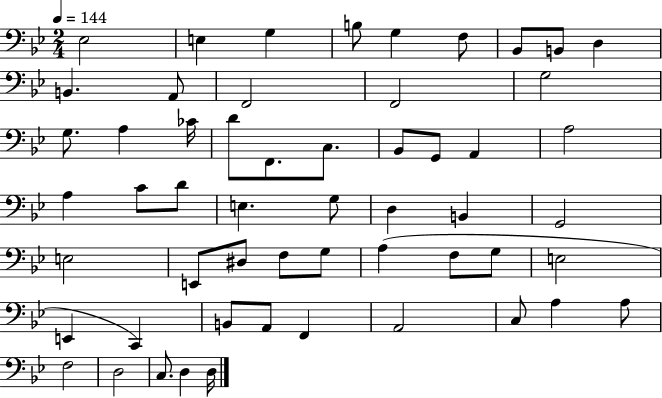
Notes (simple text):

Eb3/h E3/q G3/q B3/e G3/q F3/e Bb2/e B2/e D3/q B2/q. A2/e F2/h F2/h G3/h G3/e. A3/q Cb4/s D4/e F2/e. C3/e. Bb2/e G2/e A2/q A3/h A3/q C4/e D4/e E3/q. G3/e D3/q B2/q G2/h E3/h E2/e D#3/e F3/e G3/e A3/q F3/e G3/e E3/h E2/q C2/q B2/e A2/e F2/q A2/h C3/e A3/q A3/e F3/h D3/h C3/e. D3/q D3/s